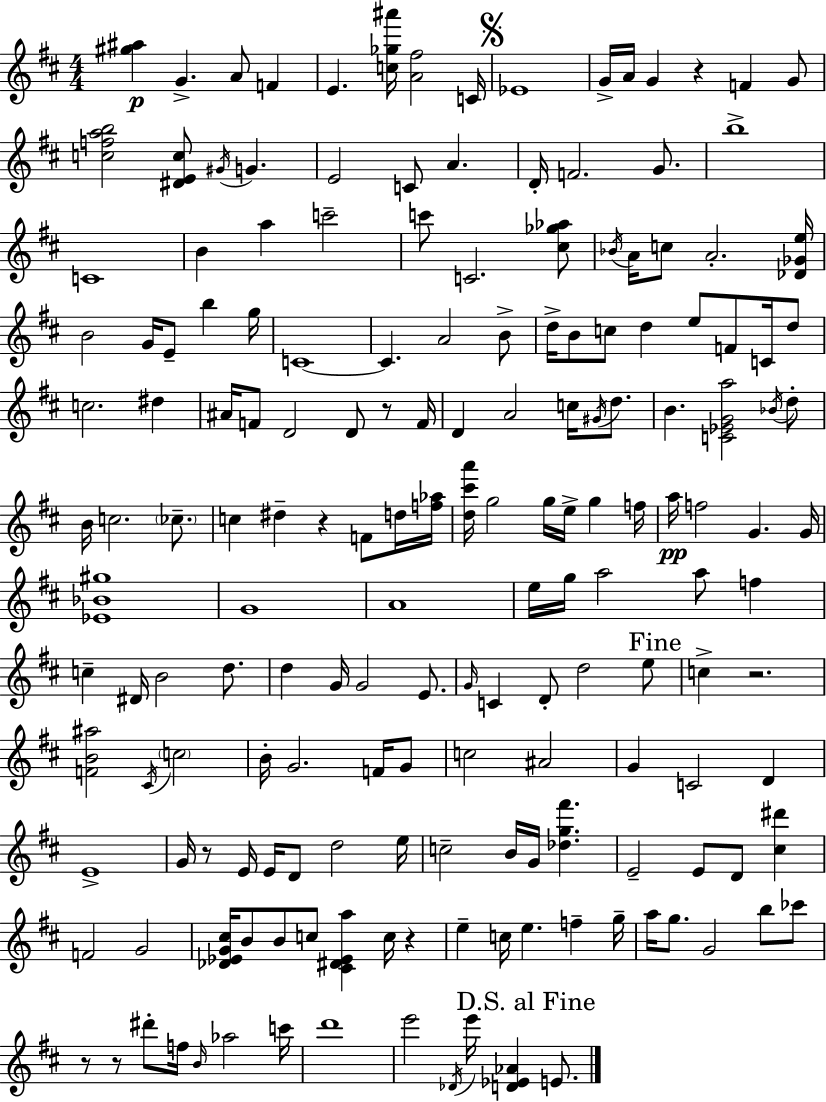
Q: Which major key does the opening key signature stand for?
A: D major